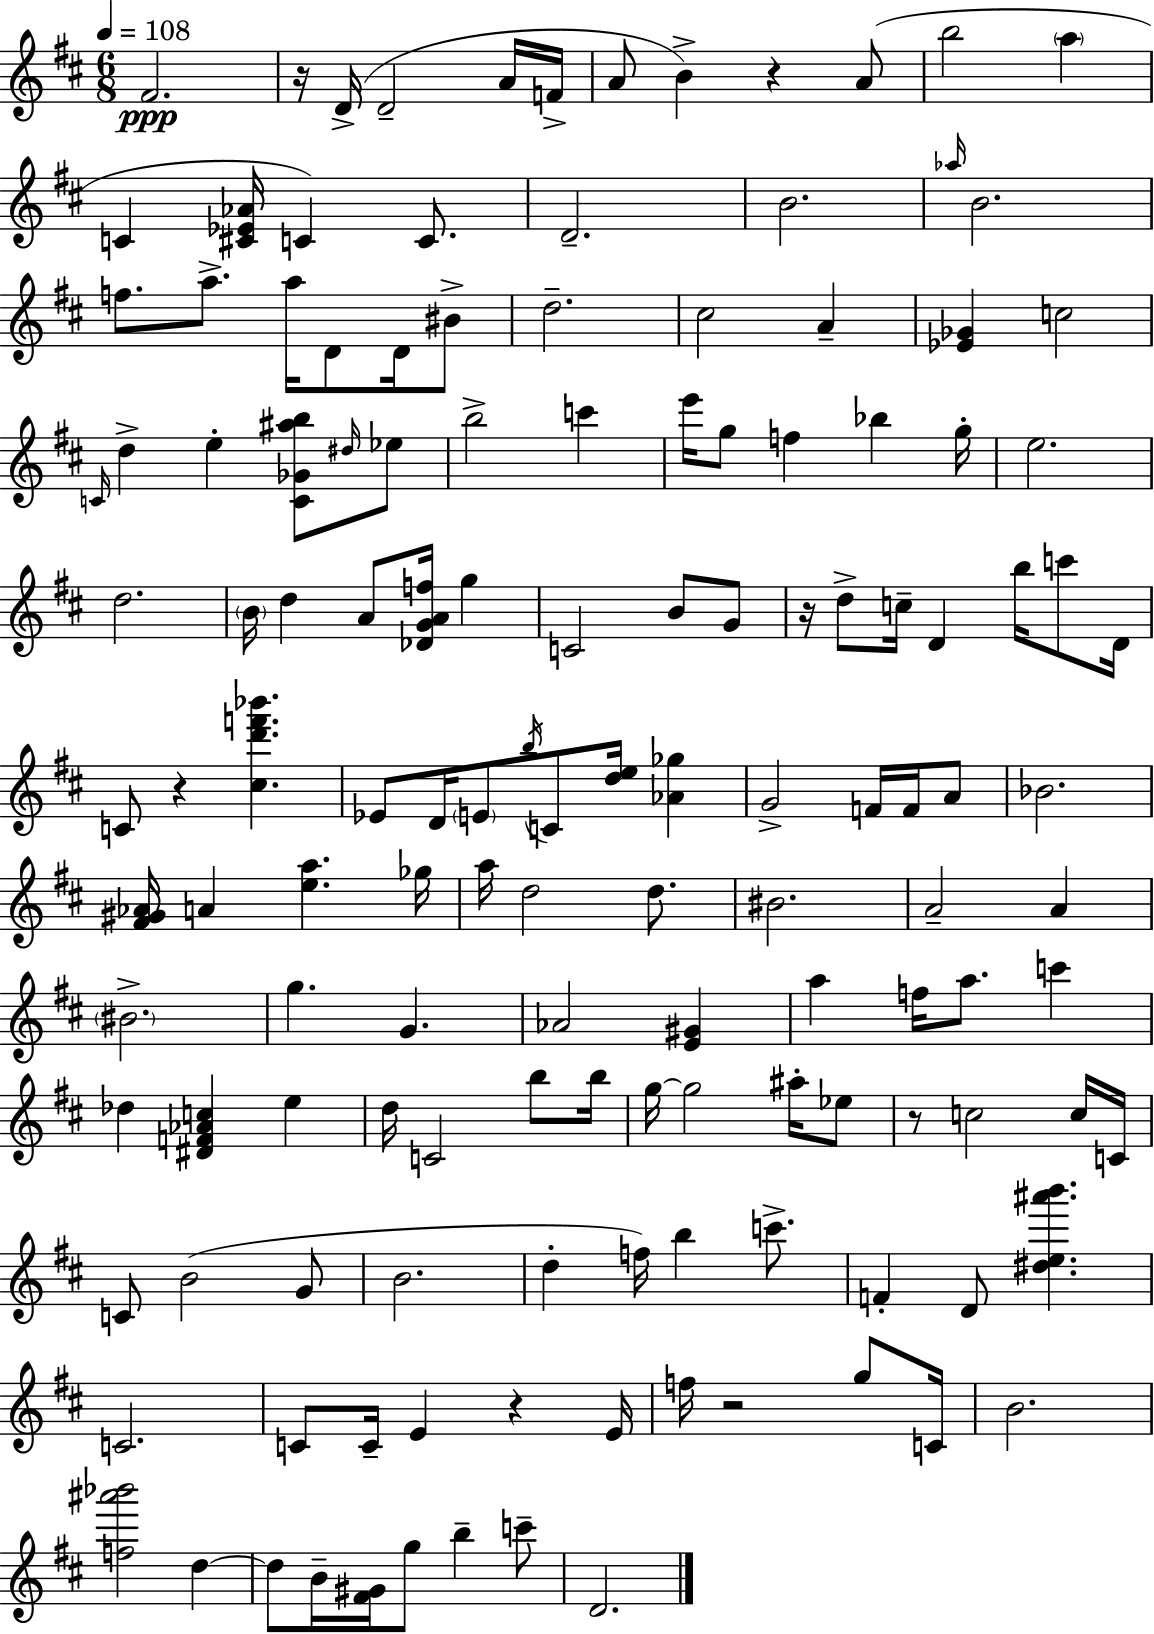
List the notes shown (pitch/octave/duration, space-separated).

F#4/h. R/s D4/s D4/h A4/s F4/s A4/e B4/q R/q A4/e B5/h A5/q C4/q [C#4,Eb4,Ab4]/s C4/q C4/e. D4/h. B4/h. {Ab5/s} B4/h. F5/e. A5/e. A5/s D4/e D4/s B#4/e D5/h. C#5/h A4/q [Eb4,Gb4]/q C5/h {C4/s} D5/q E5/q [C4,Gb4,A#5,B5]/e {D#5/s} Eb5/e B5/h C6/q E6/s G5/e F5/q Bb5/q G5/s E5/h. D5/h. B4/s D5/q A4/e [Db4,G4,A4,F5]/s G5/q C4/h B4/e G4/e R/s D5/e C5/s D4/q B5/s C6/e D4/s C4/e R/q [C#5,D6,F6,Bb6]/q. Eb4/e D4/s E4/e {B5/s} C4/e [D5,E5]/s [Ab4,Gb5]/q G4/h F4/s F4/s A4/e Bb4/h. [F#4,G#4,Ab4]/s A4/q [E5,A5]/q. Gb5/s A5/s D5/h D5/e. B#4/h. A4/h A4/q B#4/h. G5/q. G4/q. Ab4/h [E4,G#4]/q A5/q F5/s A5/e. C6/q Db5/q [D#4,F4,Ab4,C5]/q E5/q D5/s C4/h B5/e B5/s G5/s G5/h A#5/s Eb5/e R/e C5/h C5/s C4/s C4/e B4/h G4/e B4/h. D5/q F5/s B5/q C6/e. F4/q D4/e [D#5,E5,A#6,B6]/q. C4/h. C4/e C4/s E4/q R/q E4/s F5/s R/h G5/e C4/s B4/h. [F5,A#6,Bb6]/h D5/q D5/e B4/s [F#4,G#4]/s G5/e B5/q C6/e D4/h.